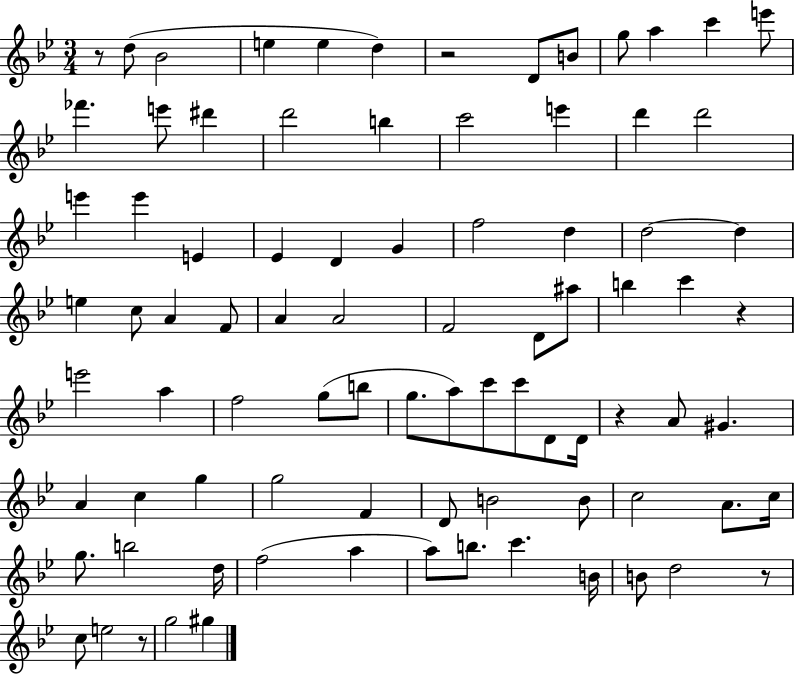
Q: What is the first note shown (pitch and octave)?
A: D5